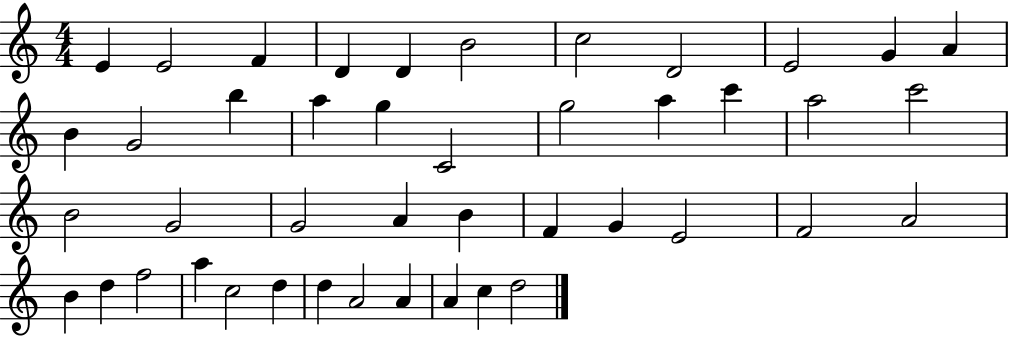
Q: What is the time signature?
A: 4/4